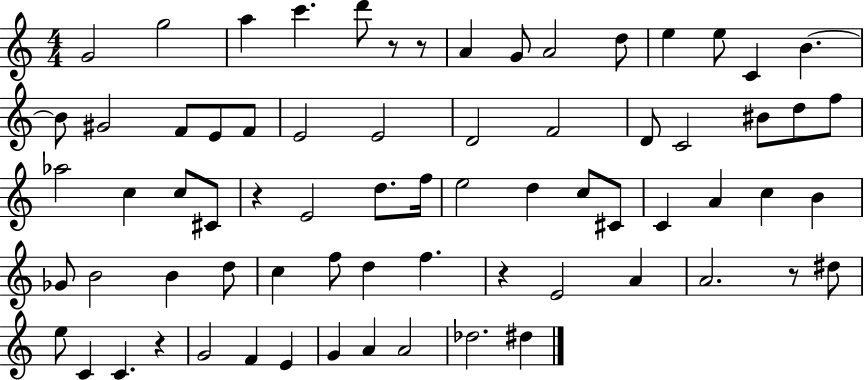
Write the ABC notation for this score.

X:1
T:
M:4/4
L:1/8
K:C
G4 g4 | a2 c'3 d' z z | A2 G A4 d | e2 e C2 B3- |
B ^G4 F E F | E4 E4 | D4 F4 | D C4 ^B d f |
_a4 c2 c ^C | z2 E4 d3/2 f/2 | e4 d2 c ^C | C2 A2 c2 B2 |
_G B4 B2 d | c2 f d2 f3 | z2 E4 A2 | A6 z ^d |
e C2 C3 z2 | G4 F2 E2 | G2 A2 A4 | _d6 ^d2 |]